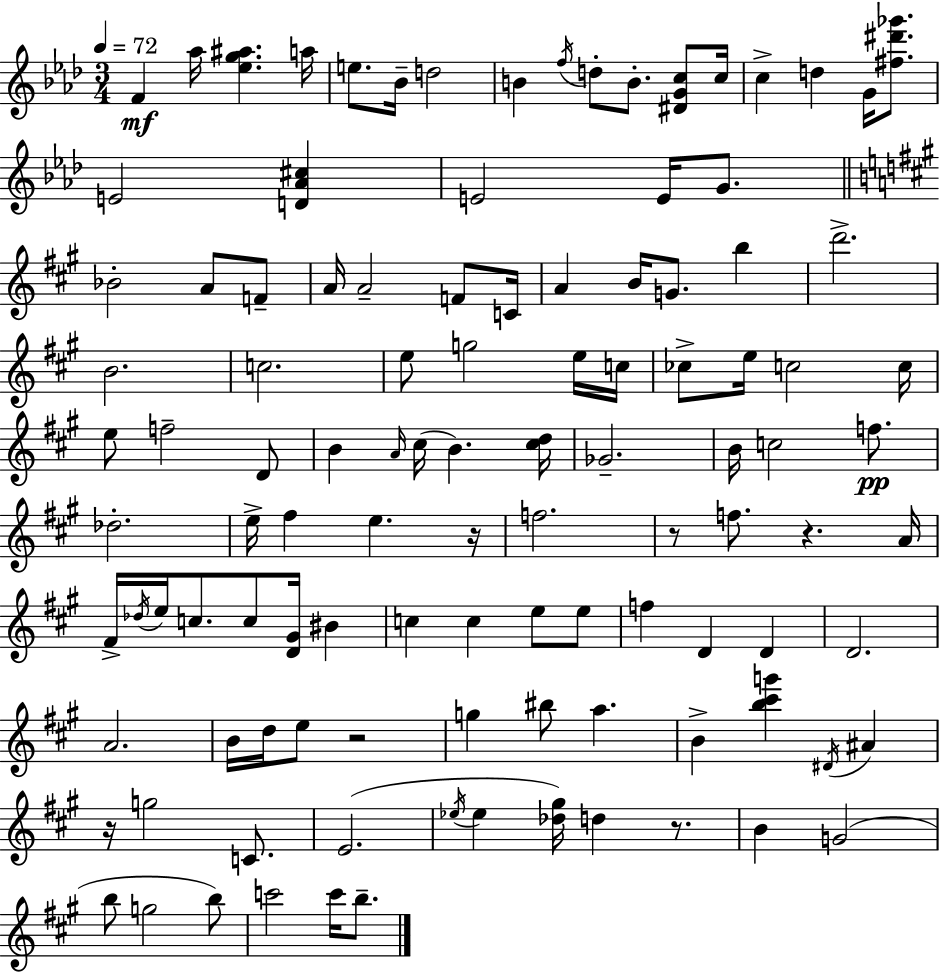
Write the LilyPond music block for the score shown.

{
  \clef treble
  \numericTimeSignature
  \time 3/4
  \key aes \major
  \tempo 4 = 72
  f'4\mf aes''16 <ees'' g'' ais''>4. a''16 | e''8. bes'16-- d''2 | b'4 \acciaccatura { f''16 } d''8-. b'8.-. <dis' g' c''>8 c''16 | c''4-> d''4 g'16 <fis'' dis''' ges'''>8. | \break e'2 <d' aes' cis''>4 | e'2 e'16 g'8. | \bar "||" \break \key a \major bes'2-. a'8 f'8-- | a'16 a'2-- f'8 c'16 | a'4 b'16 g'8. b''4 | d'''2.-> | \break b'2. | c''2. | e''8 g''2 e''16 c''16 | ces''8-> e''16 c''2 c''16 | \break e''8 f''2-- d'8 | b'4 \grace { a'16 }( cis''16 b'4.) <cis'' d''>16 | ges'2.-- | b'16 c''2 f''8.\pp | \break des''2.-. | e''16-> fis''4 e''4. r16 | f''2. | r8 f''8. r4. a'16 | \break fis'16-> \acciaccatura { des''16 } e''16 c''8. c''8 <d' gis'>16 bis'4 | c''4 c''4 e''8 e''8 | f''4 d'4 d'4 | d'2. | \break a'2. | b'16 d''16 e''8 r2 | g''4 bis''8 a''4. | b'4-> <b'' cis''' g'''>4 \acciaccatura { dis'16 } ais'4 | \break r16 g''2 c'8. | e'2.( | \acciaccatura { ees''16 } ees''4 <des'' gis''>16) d''4 r8. | b'4 g'2( | \break b''8 g''2 b''8) | c'''2 c'''16 b''8.-- | \bar "|."
}